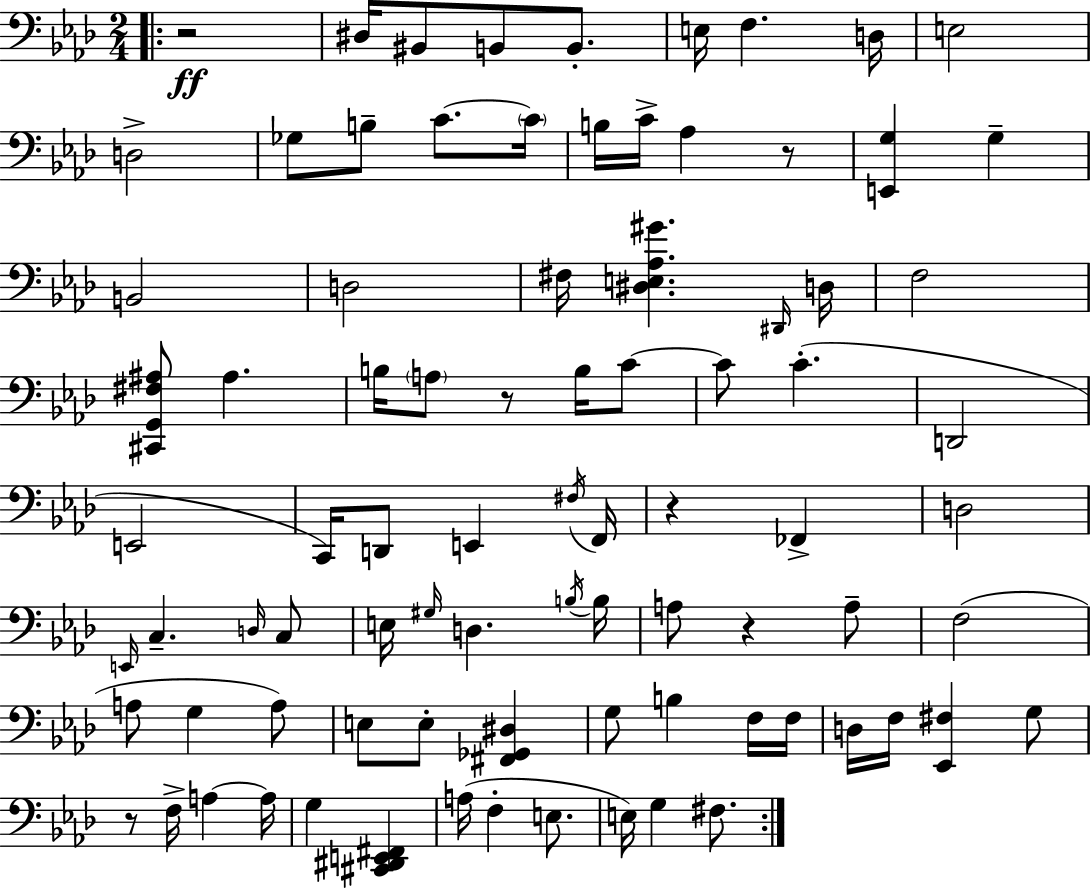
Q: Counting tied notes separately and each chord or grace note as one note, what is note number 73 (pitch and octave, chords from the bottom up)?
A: [C#2,D#2,E2,F#2]